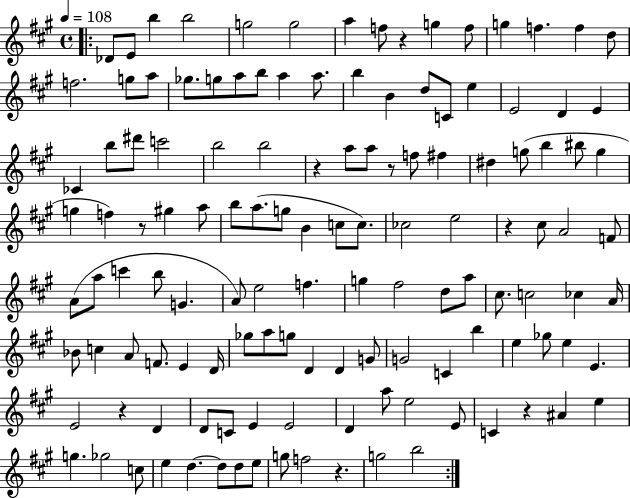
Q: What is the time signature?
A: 4/4